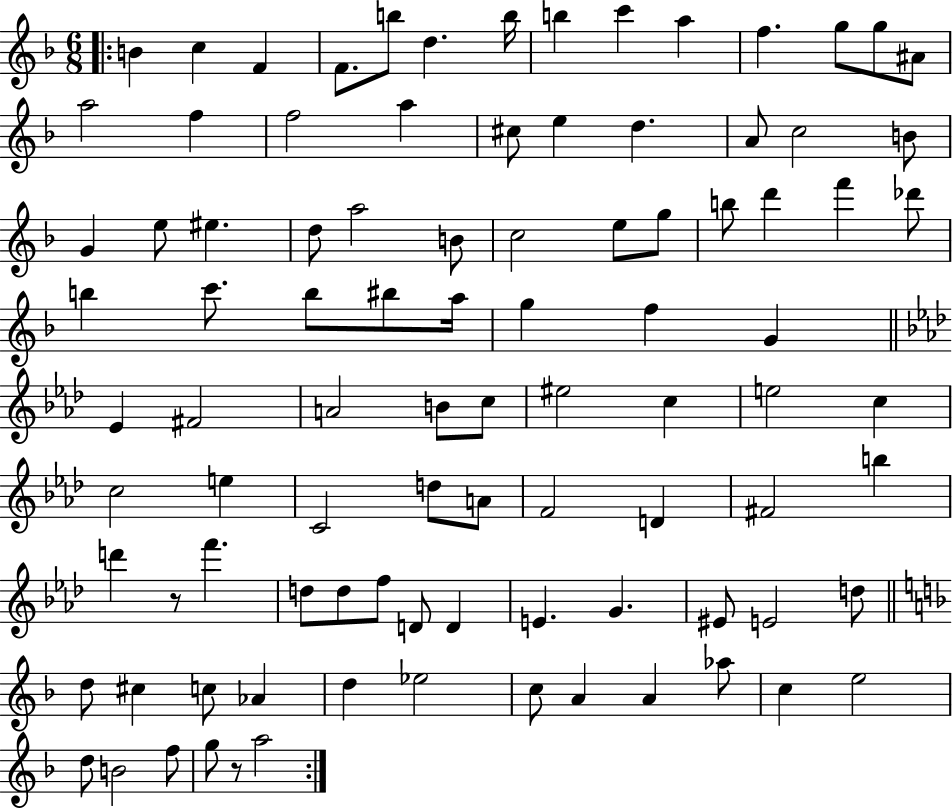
B4/q C5/q F4/q F4/e. B5/e D5/q. B5/s B5/q C6/q A5/q F5/q. G5/e G5/e A#4/e A5/h F5/q F5/h A5/q C#5/e E5/q D5/q. A4/e C5/h B4/e G4/q E5/e E#5/q. D5/e A5/h B4/e C5/h E5/e G5/e B5/e D6/q F6/q Db6/e B5/q C6/e. B5/e B#5/e A5/s G5/q F5/q G4/q Eb4/q F#4/h A4/h B4/e C5/e E#5/h C5/q E5/h C5/q C5/h E5/q C4/h D5/e A4/e F4/h D4/q F#4/h B5/q D6/q R/e F6/q. D5/e D5/e F5/e D4/e D4/q E4/q. G4/q. E#4/e E4/h D5/e D5/e C#5/q C5/e Ab4/q D5/q Eb5/h C5/e A4/q A4/q Ab5/e C5/q E5/h D5/e B4/h F5/e G5/e R/e A5/h